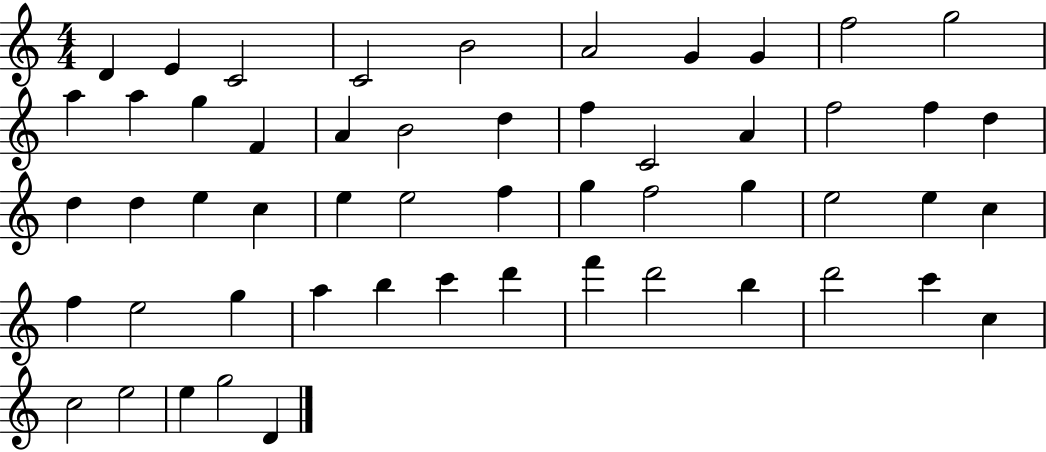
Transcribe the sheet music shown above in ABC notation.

X:1
T:
M:4/4
L:1/8
K:C
D2 E2 C4 | C4 B4 | A4 G2 G2 | f4 g4 |
a2 a2 g2 F2 | A2 B4 d2 | f2 C4 A2 | f4 f2 d2 |
d2 d2 e2 c2 | e2 e4 f2 | g2 f4 g2 | e4 e2 c2 |
f2 e4 g2 | a2 b2 c'2 d'2 | f'2 d'4 b2 | d'4 c'2 c2 |
c4 e4 | e2 g4 D2 |]